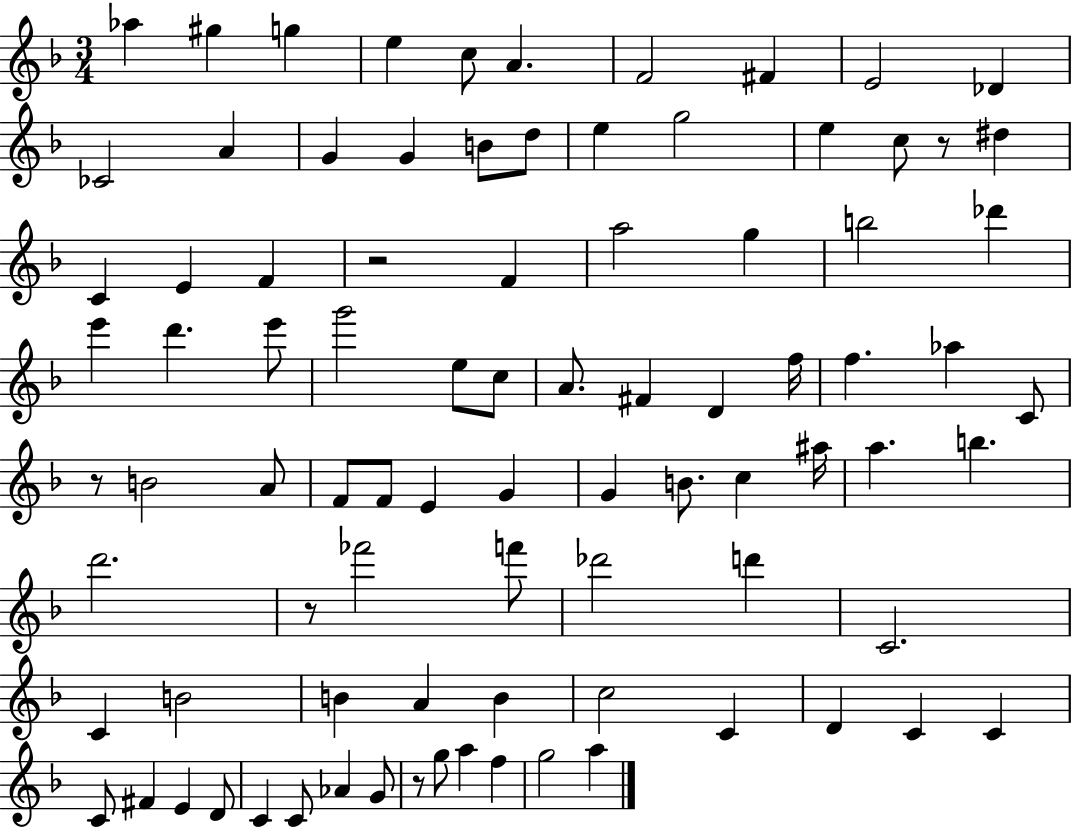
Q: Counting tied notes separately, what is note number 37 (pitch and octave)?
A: F#4